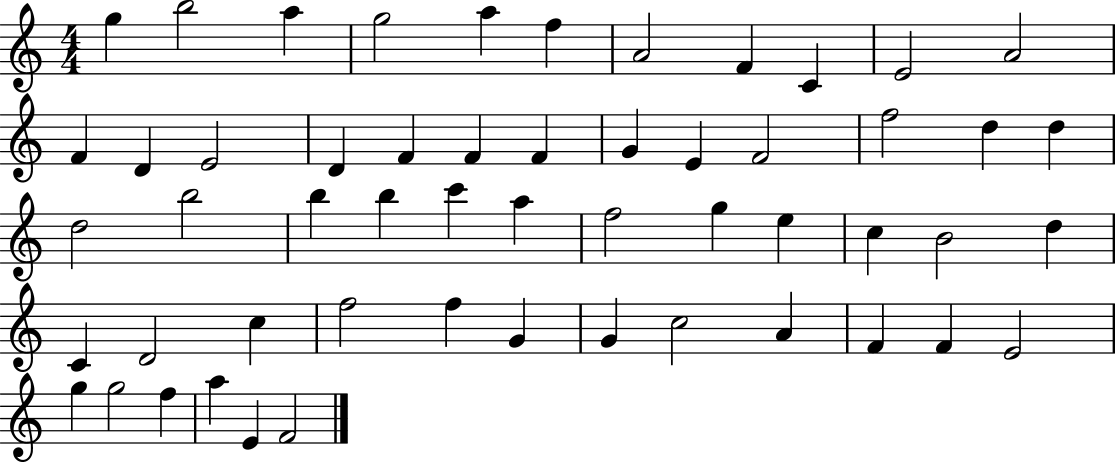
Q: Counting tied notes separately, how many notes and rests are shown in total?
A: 54